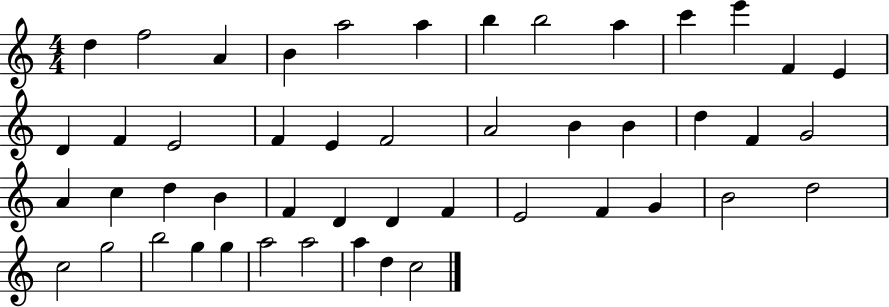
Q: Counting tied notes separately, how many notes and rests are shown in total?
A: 48